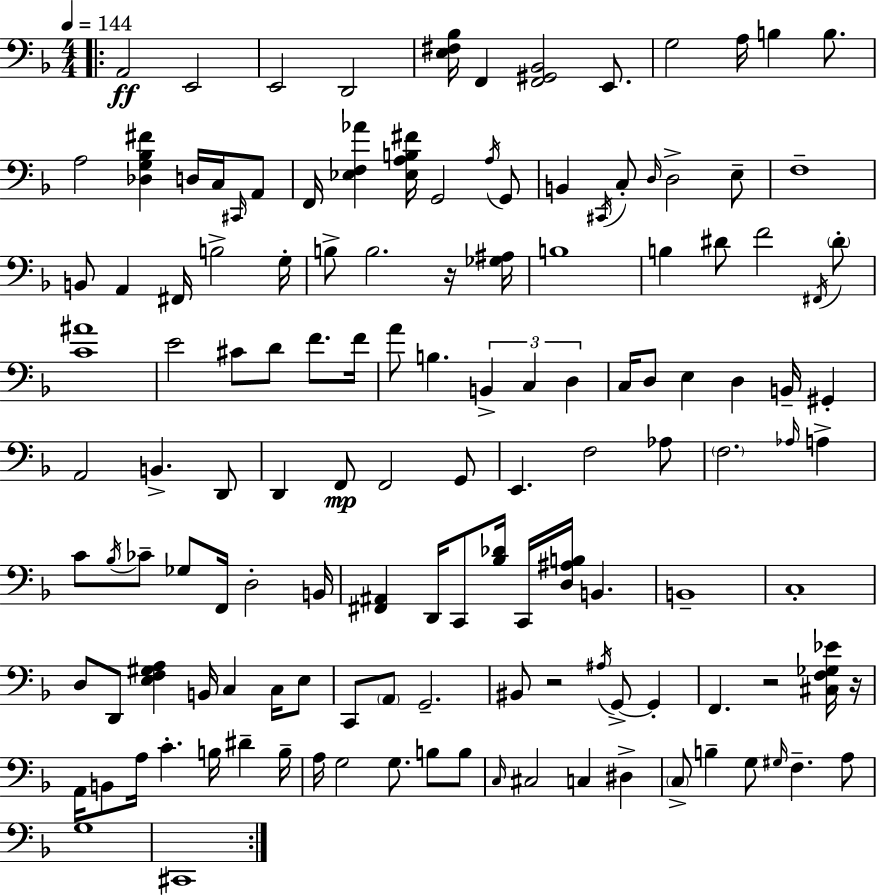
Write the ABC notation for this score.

X:1
T:
M:4/4
L:1/8
Q:1/4=144
K:Dm clef=bass
|: !ff!A,,4 E,,4 | E,,4 D,,4 | [E,^F,B,]/2 =F,,2 [=F,,^G,,B,,]4 E,,3/2 | G,4 A,/2 =B,2 =B,3/2 |
A,4 [_D,G,B,^F]2 =D,/2 C,/2 {^C,,/2} A,, | F,,/2 [_E,F,_A]2 [_E,=A,=B,^F]/2 G,,4 {/=A,/2} G,, | =B,,2 {/^C,,/2} .=C, {D,/2} !accent!D,4 !tenuto!E, | !tenuto!F,8 |
=B,, A,,2 ^F,,/2 !accent!=B,4 .G,/2 | !accent!=B, =B,6 z/2 [_G,^A,]/2 | =B,8 | =B,2 ^D F4 {/^F,,/2} .^D |
[C^A]8 | E4 ^C D F3/2 F/2 | A =B,3 (3!accent!=B,,2 C,2 D,2 | C,/2 D, E,2 D,2 !tenuto!=B,,/2 .^G,,2 |
A,,4 !accent!=B,,3 D,, | D,,2 !mp!F,, F,,4 G,, | E,,3 F,4 _A, | F,6 {_A,/2} !accent!=A,2 |
C {/B,/2} !tenuto!_C _G, F,,/2 .D,4 =B,,/2 | [^F,,^A,,]2 D,,/2 C,, [B,_D]/2 C,,/2 [=D,^A,=B,]/2 =B,,3 | !tenuto!=B,,8 | .C,8 |
D, D,, [E,F,^G,A,]2 =B,,/2 C,2 C,/2 E, | C,, A,, !tenuto!G,,6 | ^B,, z4 {/^A,/2} !accent!G,,- .G,,2 | F,,3 z4 [^C,F,_G,_E]/2 z/2 |
A,,/2 =B,, A,/2 .C3 =B,/2 !tenuto!^D2 !tenuto!=B,/2 | A,/2 G,4 G,3/2 =B, =B, | {C,/2} ^C,4 =C,2 !accent!^D,2 | !accent!C, !tenuto!=B,2 G, {^G,/2} !tenuto!F,3 A, |
G,8 | ^C,,8 :|